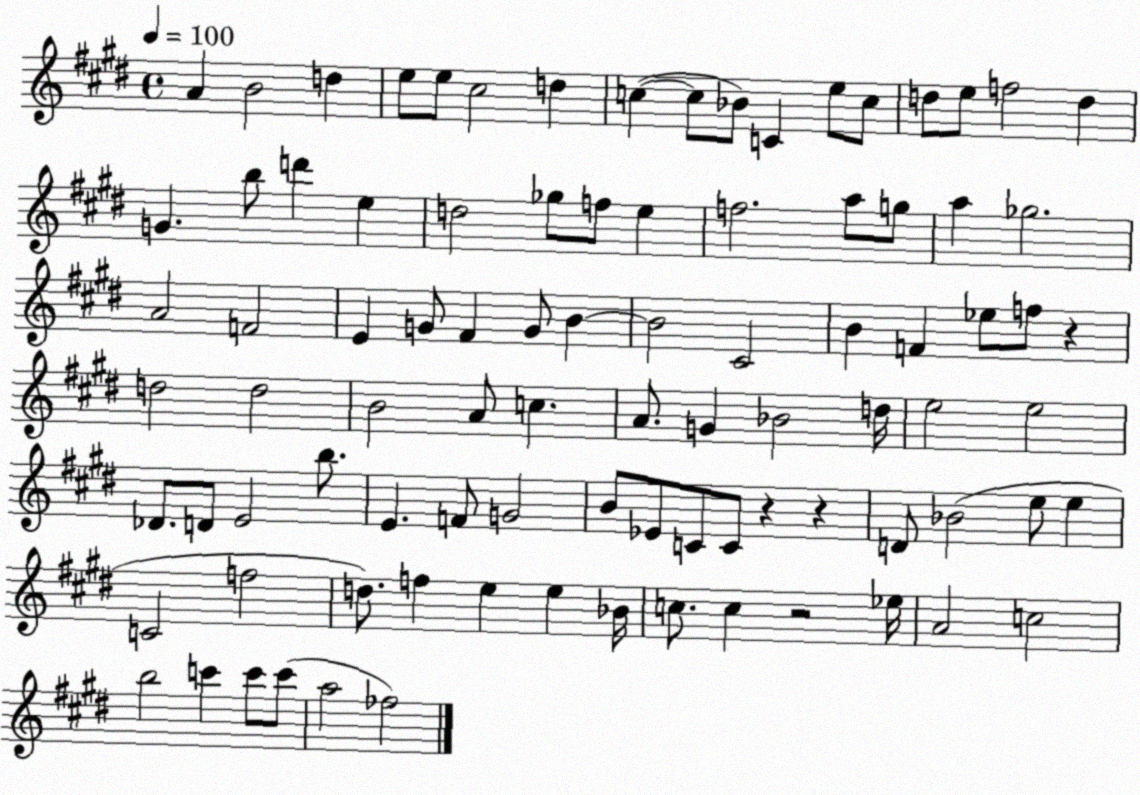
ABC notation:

X:1
T:
M:C
L:1/8
Q:1/4=100
K:E
A2 B4 =d2 | e e c4 =d2 | (=c2- =c _B) =C2 e =c | =d e =f4 =d2 |
=G3 b =d'2 e2 | =d4 _g =f e2 | =f6 a =g | a2 _g6 |
A4 =F4 | E2 =G F2 =G B2- | B4 C4 | B2 =F2 _e =f z2 |
=d4 =d4 | B4 A =c3 | A3/2 =G2 _B4 =d/2 | e4 e4 |
_D3/2 =D E4 b3/2 | E3 =F =G4 | B _E =C =C z2 z2 | =D (_B4 e e2 |
=C4 =f4 | =d3/2) =f2 e2 e2 _B/2 | =c3/2 =c2 z4 _e/2 | A4 =c4 |
b4 =c'2 =c' (=c' | a4 _f4) |]